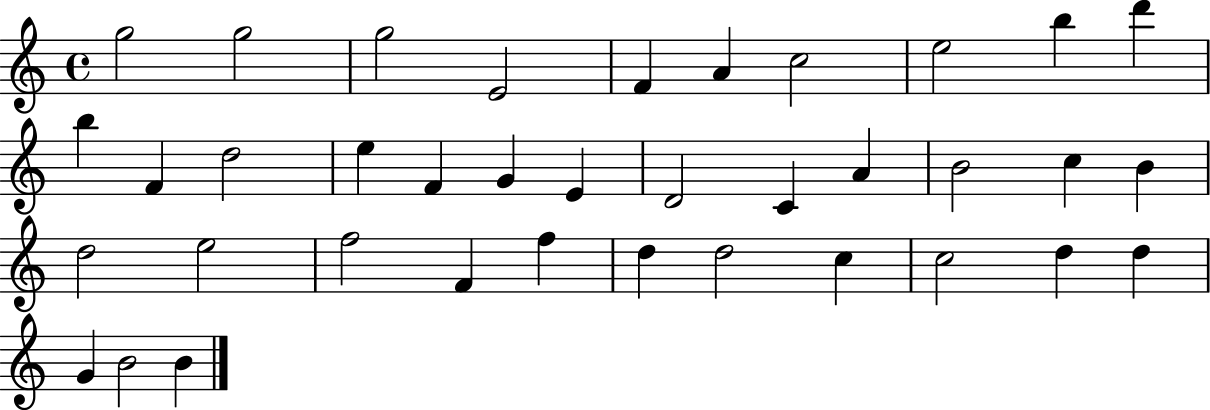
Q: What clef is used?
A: treble